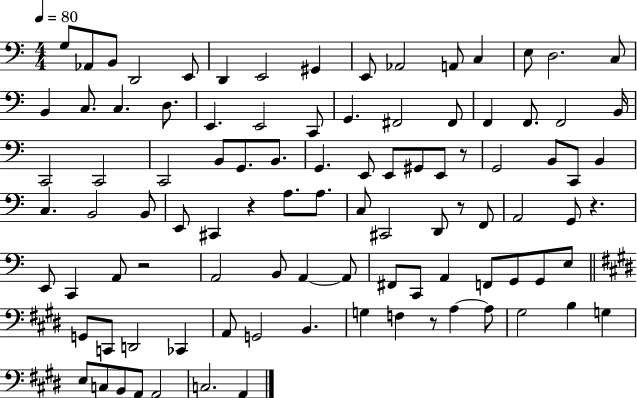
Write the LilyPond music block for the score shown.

{
  \clef bass
  \numericTimeSignature
  \time 4/4
  \key c \major
  \tempo 4 = 80
  g8 aes,8 b,8 d,2 e,8 | d,4 e,2 gis,4 | e,8 aes,2 a,8 c4 | e8 d2. c8 | \break b,4 c8. c4. d8. | e,4. e,2 c,8 | g,4. fis,2 fis,8 | f,4 f,8. f,2 b,16 | \break c,2 c,2 | c,2 b,8 g,8. b,8. | g,4. e,8 e,8 gis,8 e,8 r8 | g,2 b,8 c,8 b,4 | \break c4. b,2 b,8 | e,8 cis,4 r4 a8. a8. | c8 cis,2 d,8 r8 f,8 | a,2 g,8 r4. | \break e,8 c,4 a,8 r2 | a,2 b,8 a,4~ a,8 | fis,8 c,8 a,4 f,8 g,8 g,8 e8 | \bar "||" \break \key e \major g,8 c,8 d,2 ces,4 | a,8 g,2 b,4. | g4 f4 r8 a4~ a8 | gis2 b4 g4 | \break e8 c8 b,8 a,8 a,2 | c2. a,4 | \bar "|."
}